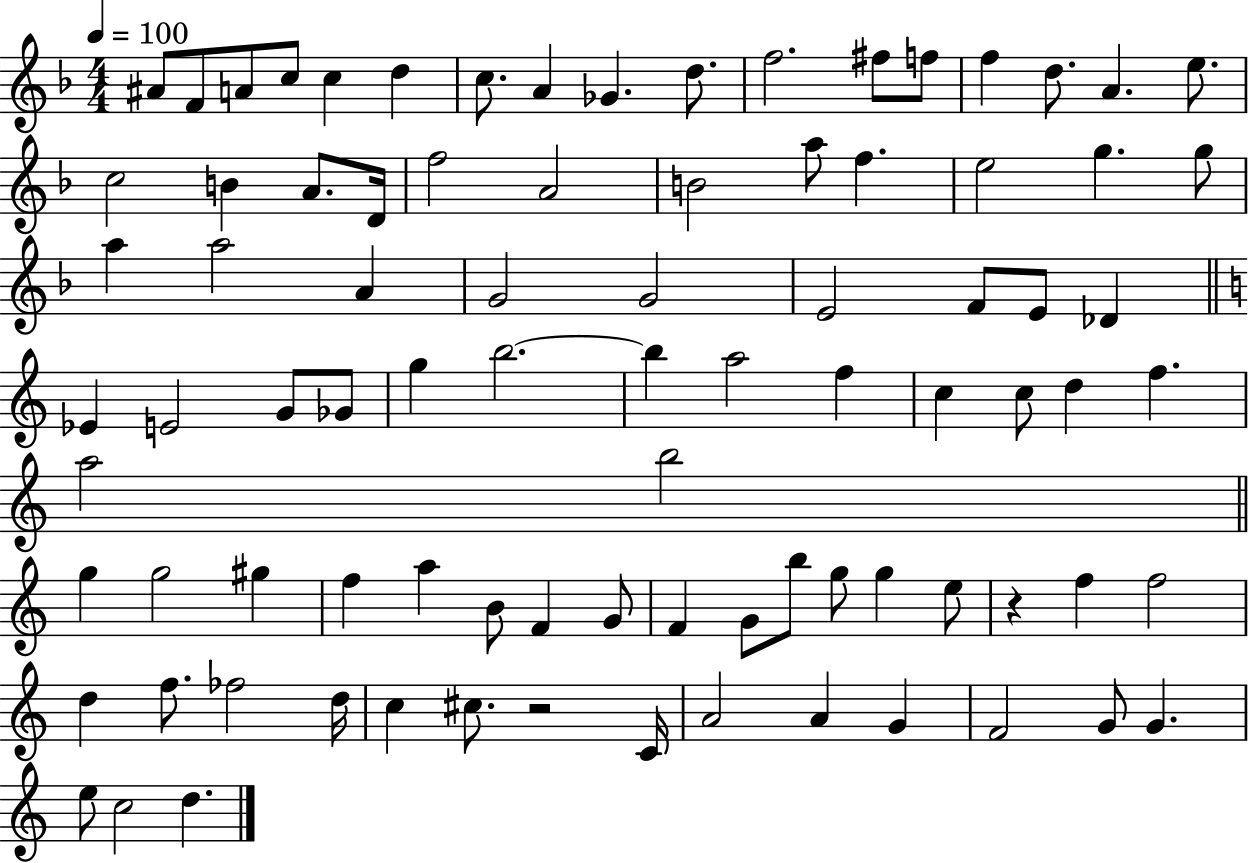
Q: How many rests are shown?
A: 2